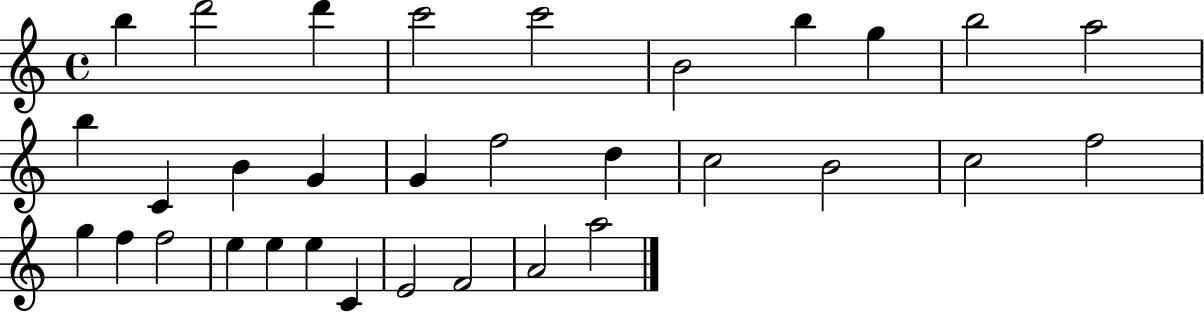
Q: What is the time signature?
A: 4/4